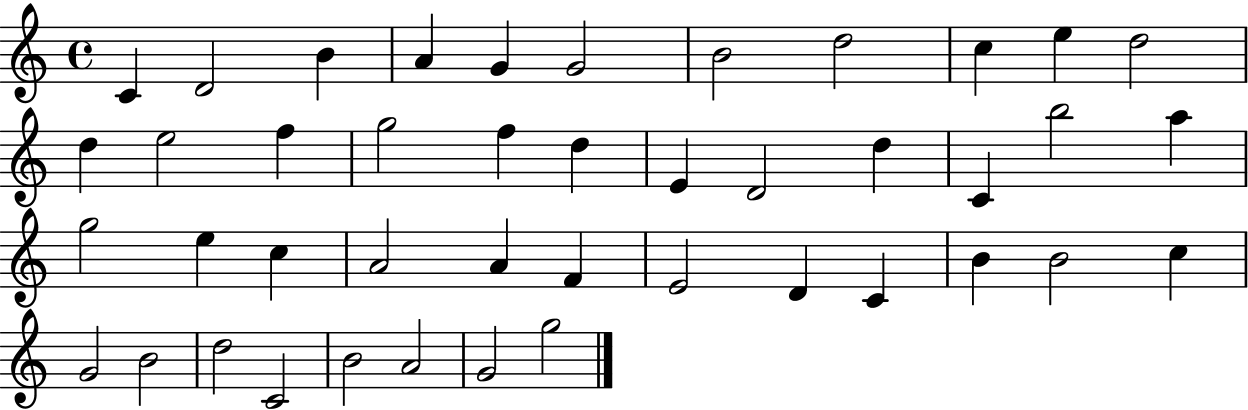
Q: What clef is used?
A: treble